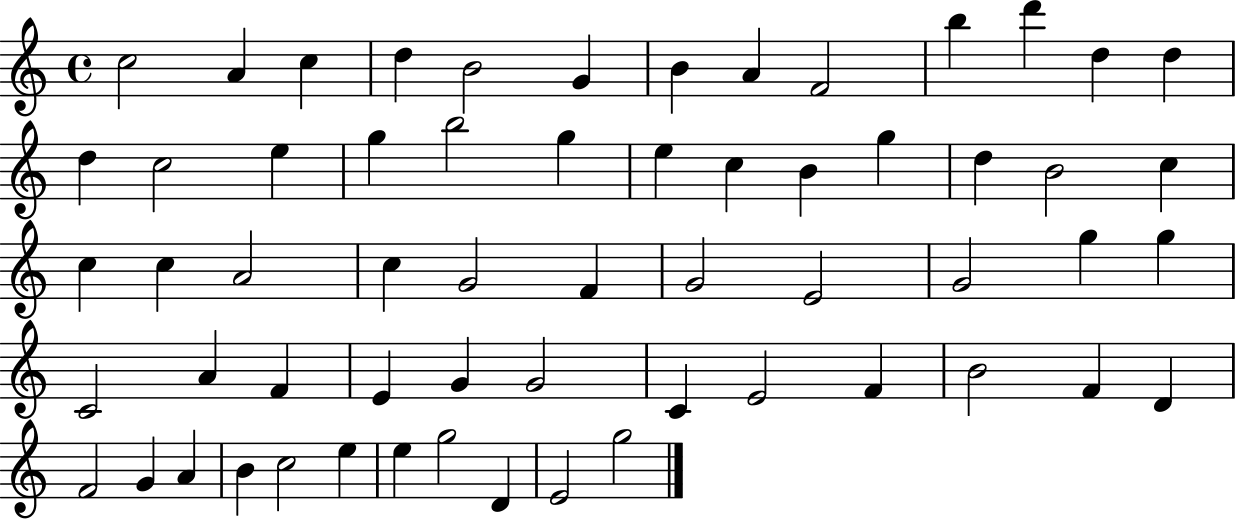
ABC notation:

X:1
T:
M:C
L:1/8
K:C
c4 A2 c2 | d2 B4 G2 | B2 A2 F4 | b2 d'2 d2 d2 |
d2 c4 e2 | g2 b4 g2 | e2 c2 B2 g2 | d2 B4 c2 |
c2 c2 A4 | c2 G4 F2 | G4 E4 | G4 g2 g2 |
C4 A2 F2 | E2 G2 G4 | C2 E4 F2 | B4 F2 D2 |
F4 G2 A2 | B2 c4 e2 | e2 g4 D2 | E4 g4 |]